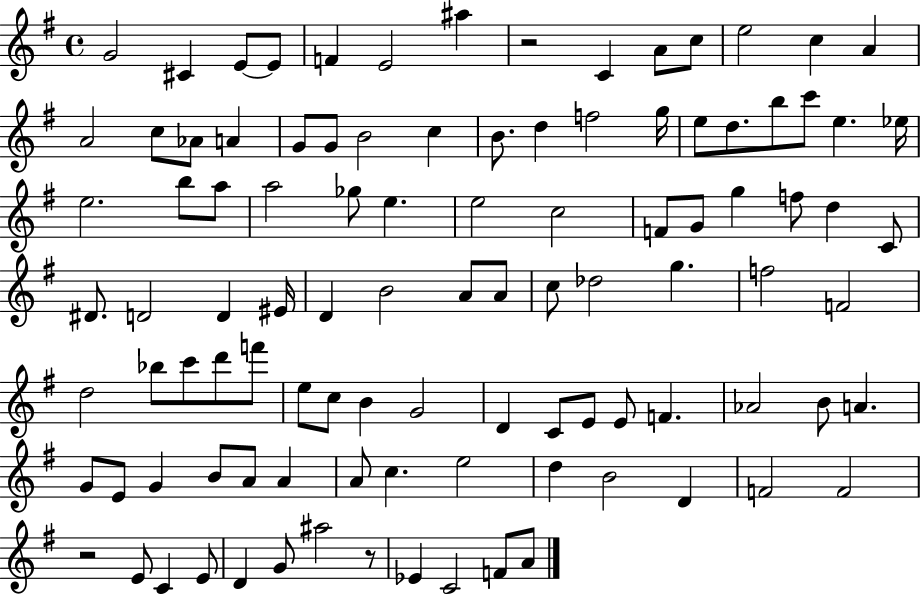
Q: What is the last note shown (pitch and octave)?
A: A4